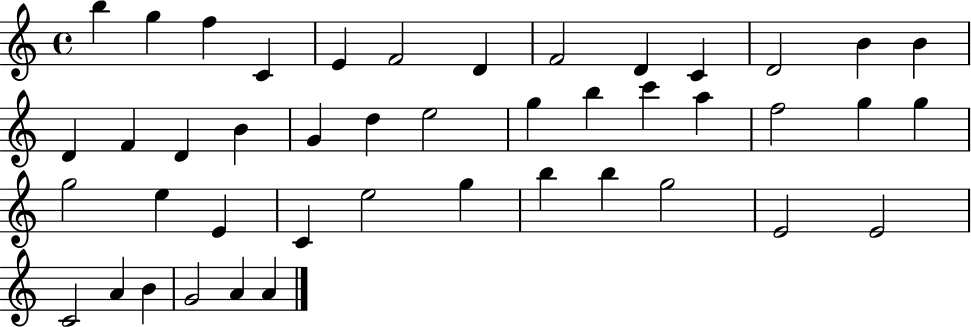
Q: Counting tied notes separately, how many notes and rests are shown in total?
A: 44